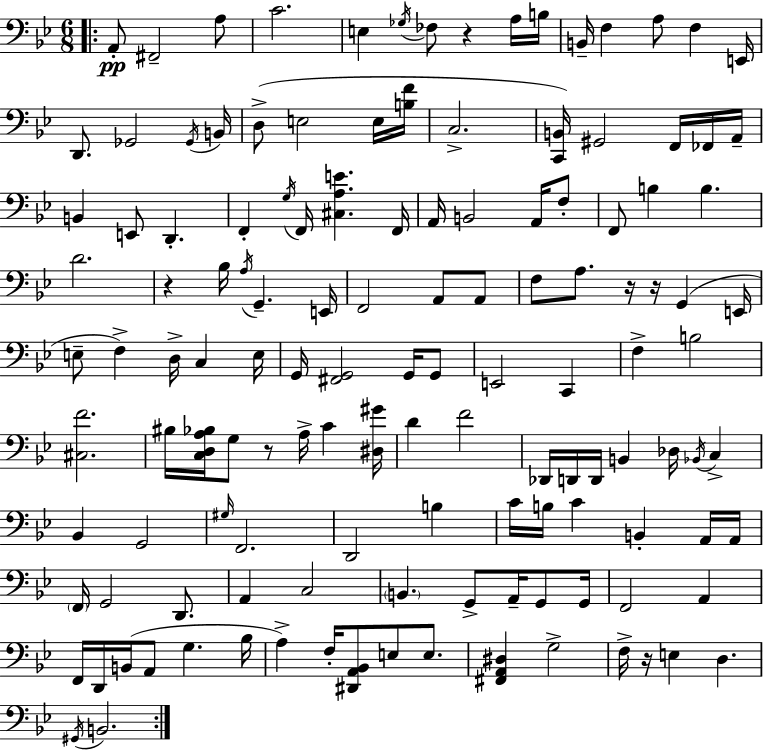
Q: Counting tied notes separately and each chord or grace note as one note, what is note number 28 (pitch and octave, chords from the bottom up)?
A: A2